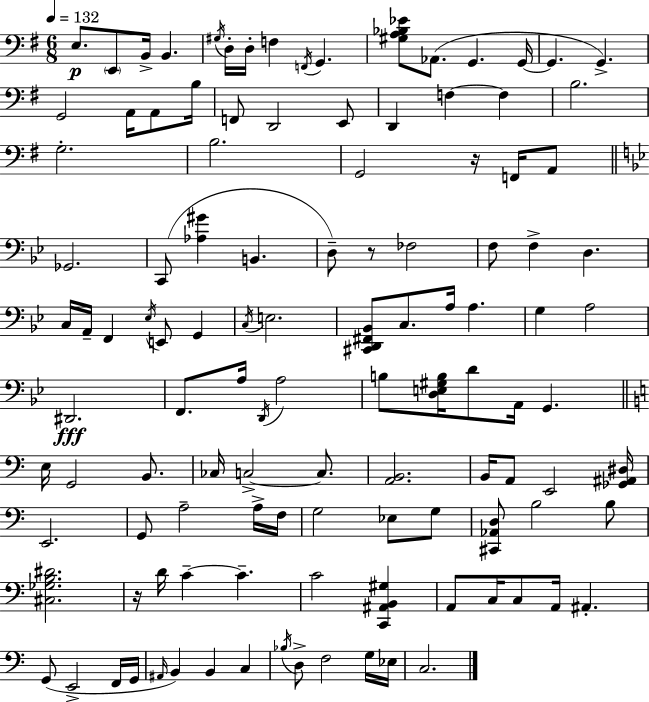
{
  \clef bass
  \numericTimeSignature
  \time 6/8
  \key g \major
  \tempo 4 = 132
  e8.\p \parenthesize e,8 b,16-> b,4. | \acciaccatura { gis16 } d16-. d16-. f4 \acciaccatura { f,16 } g,4. | <gis a bes ees'>8 aes,8.( g,4. g,16~ | g,4. g,4.->) | \break g,2 a,16 a,8 b16 | f,8 d,2 e,8 | d,4 f4~ f4 | b2. | \break g2.-. | b2. | g,2 r16 f,16 a,8 | \bar "||" \break \key bes \major ges,2. | c,8( <aes gis'>4 b,4. | d8--) r8 fes2 | f8 f4-> d4. | \break c16 a,16-- f,4 \acciaccatura { ees16 } e,8 g,4 | \acciaccatura { c16 } e2. | <cis, d, fis, bes,>8 c8. a16 a4. | g4 a2 | \break dis,2.\fff | f,8. a16 \acciaccatura { d,16 } a2 | b8 <d e gis b>16 d'8 a,16 g,4. | \bar "||" \break \key a \minor e16 g,2 b,8. | ces16 c2->~ c8. | <a, b,>2. | b,16 a,8 e,2 <ges, ais, dis>16 | \break e,2. | g,8 a2-- a16-> f16 | g2 ees8 g8 | <cis, aes, d>8 b2 b8 | \break <cis ges b dis'>2. | r16 d'16 c'4--~ c'4.-- | c'2 <c, ais, b, gis>4 | a,8 c16 c8 a,16 ais,4.-. | \break g,8( e,2-> f,16 g,16 | \grace { ais,16 } b,4) b,4 c4 | \acciaccatura { bes16 } d8-> f2 g16 ees16 | c2. | \break \bar "|."
}